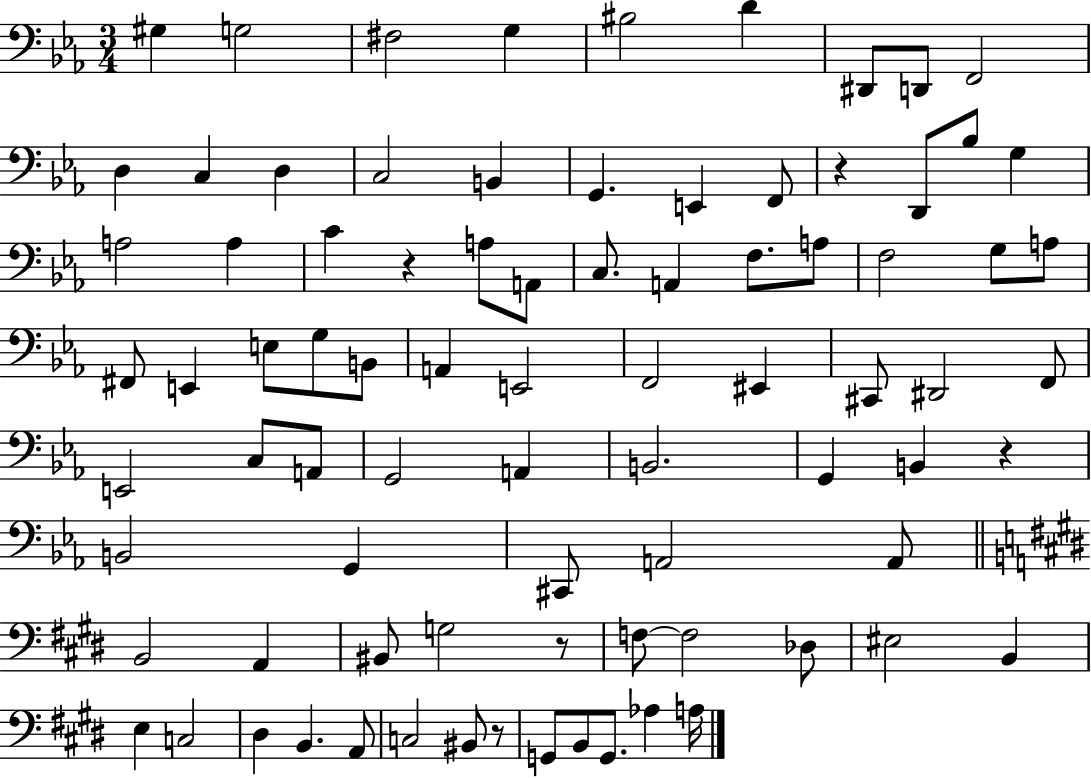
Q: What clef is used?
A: bass